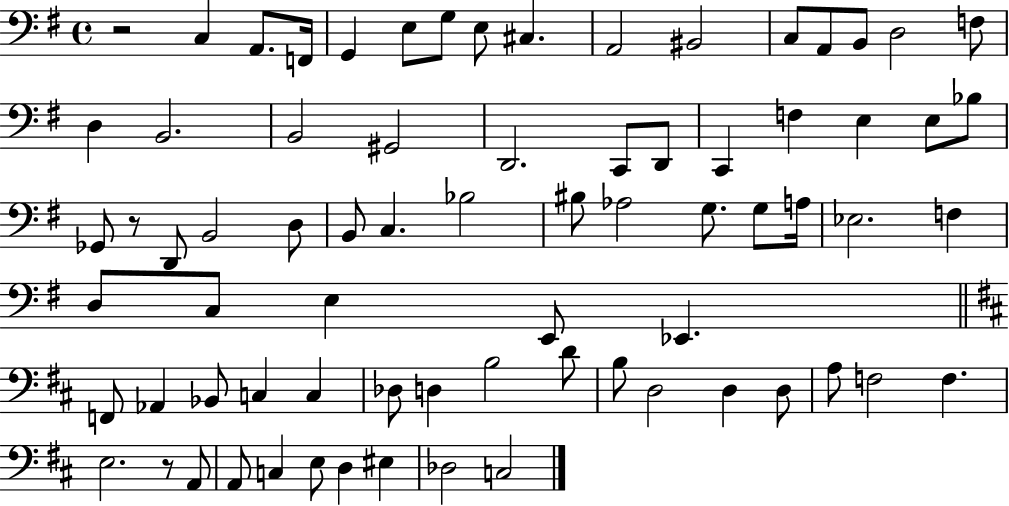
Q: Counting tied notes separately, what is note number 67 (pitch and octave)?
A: E3